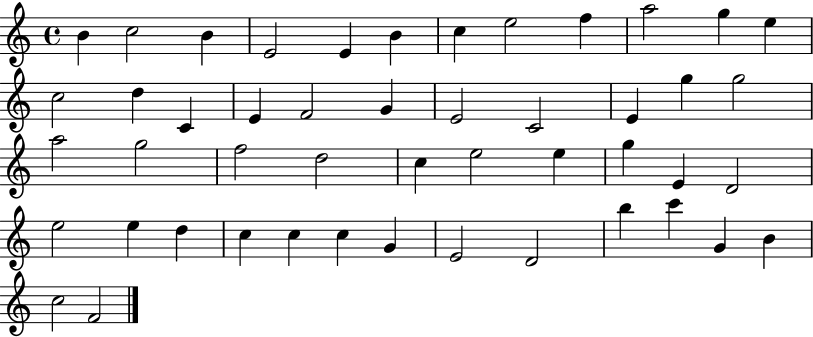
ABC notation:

X:1
T:
M:C
L:1/8
K:C
B2 c4 B2 | E4 E2 B2 | c2 e4 f2 | a4 g2 e2 |
c4 d2 C2 | E2 F4 G2 | E4 C4 | E2 g2 g4 |
a4 g4 | f4 d4 | c2 e4 e2 | g2 E2 D4 |
e4 e2 d2 | c2 c2 c2 G2 | E4 D4 | b2 c'2 G2 B2 |
c4 F4 |]